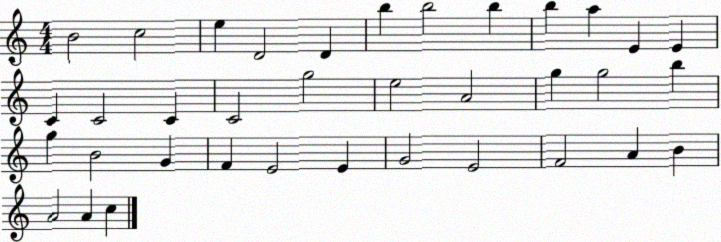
X:1
T:
M:4/4
L:1/8
K:C
B4 c4 | e2 D4 D2 | b2 b4 b2 | b2 a2 E2 E2 |
C2 C4 C2 | C4 g4 | e4 A4 | g2 g4 b2 |
g2 B4 G2 | F2 E4 E2 | G4 E4 | F4 A2 B2 |
A4 A2 c2 |]